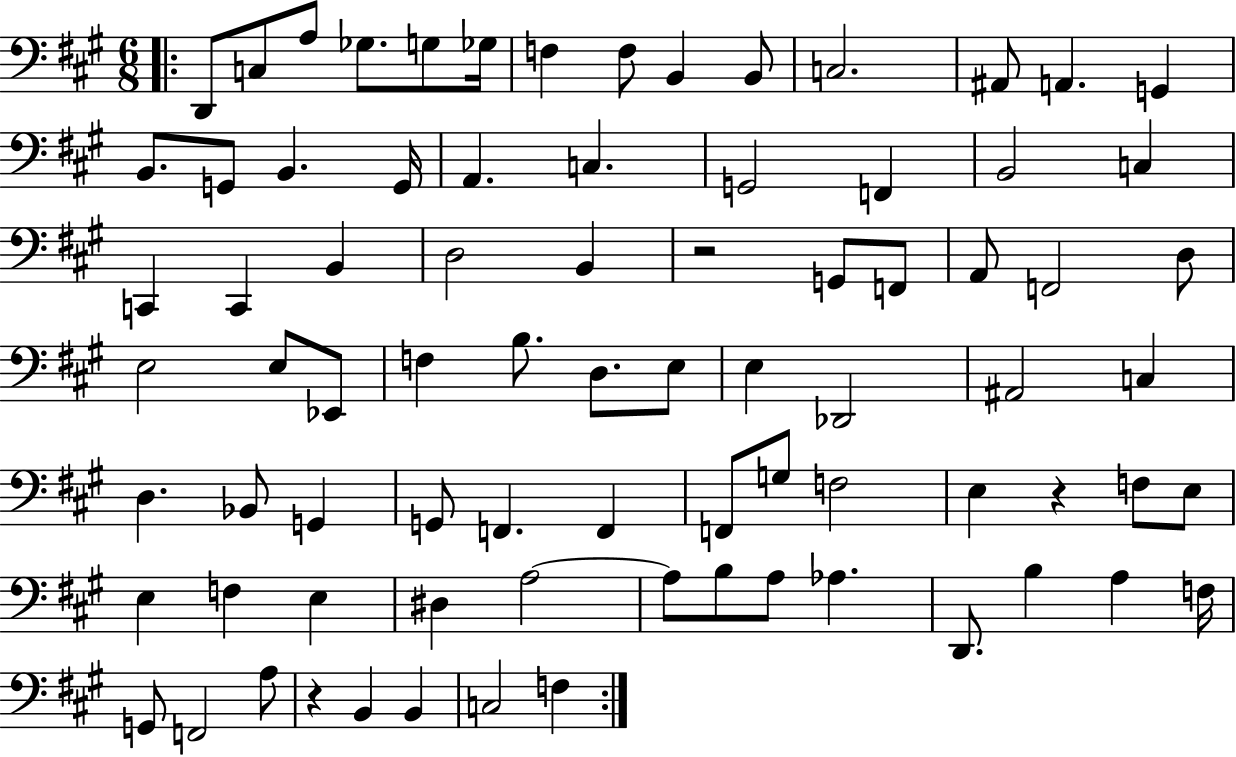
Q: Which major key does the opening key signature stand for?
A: A major